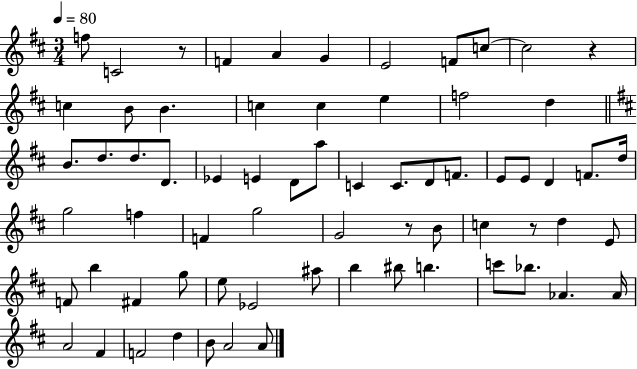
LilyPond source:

{
  \clef treble
  \numericTimeSignature
  \time 3/4
  \key d \major
  \tempo 4 = 80
  f''8 c'2 r8 | f'4 a'4 g'4 | e'2 f'8 c''8~ | c''2 r4 | \break c''4 b'8 b'4. | c''4 c''4 e''4 | f''2 d''4 | \bar "||" \break \key b \minor b'8. d''8. d''8. d'8. | ees'4 e'4 d'8 a''8 | c'4 c'8. d'8 f'8. | e'8 e'8 d'4 f'8. d''16 | \break g''2 f''4 | f'4 g''2 | g'2 r8 b'8 | c''4 r8 d''4 e'8 | \break f'8 b''4 fis'4 g''8 | e''8 ees'2 ais''8 | b''4 bis''8 b''4. | c'''8 bes''8. aes'4. aes'16 | \break a'2 fis'4 | f'2 d''4 | b'8 a'2 a'8 | \bar "|."
}